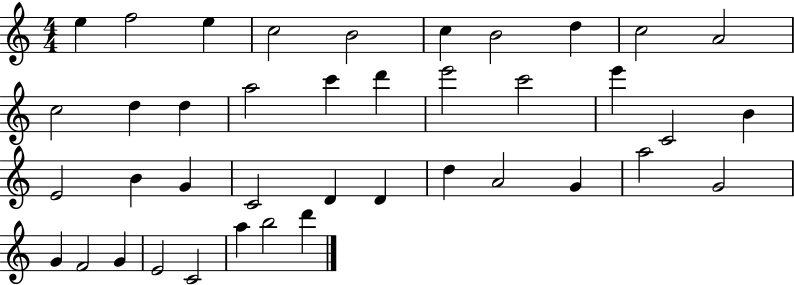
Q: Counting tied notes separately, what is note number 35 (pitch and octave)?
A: G4